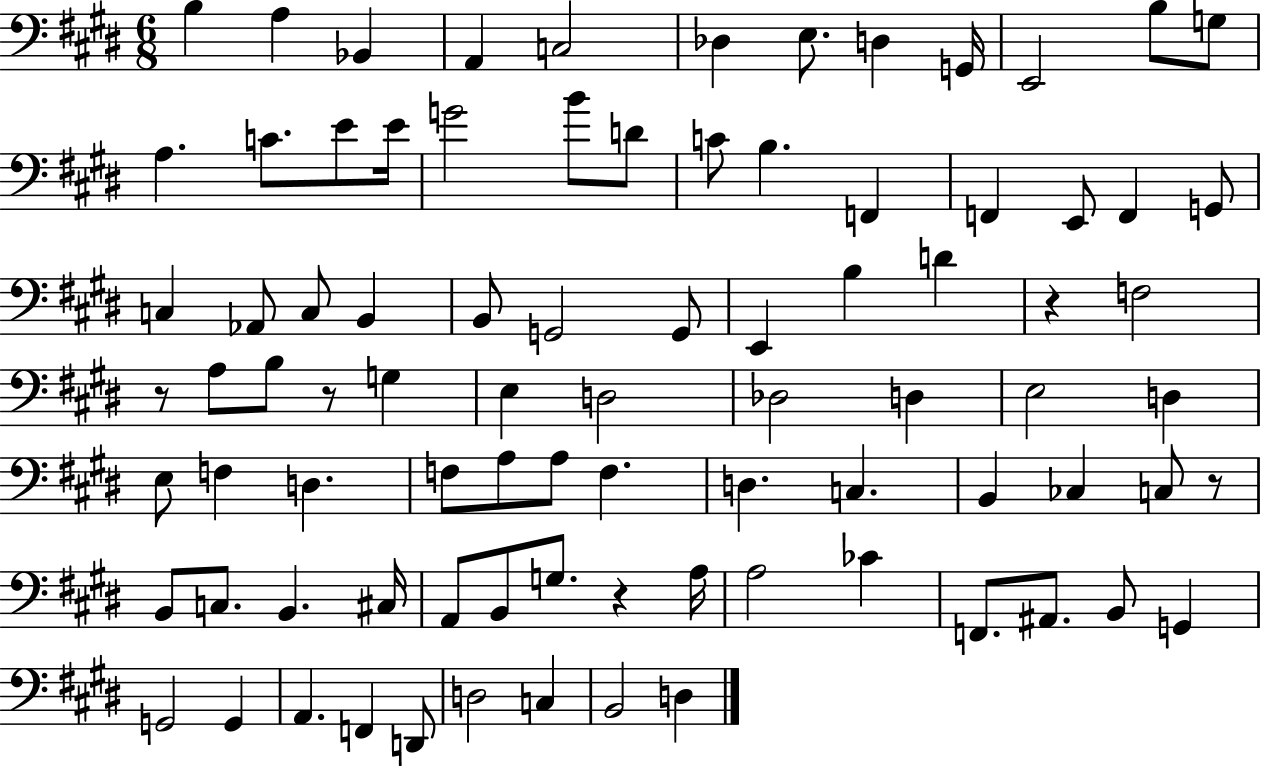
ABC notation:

X:1
T:
M:6/8
L:1/8
K:E clef=bass
B,2 A,2 _B,,2 | A,,2 =C,4 | _D,2 E,3/2 =D,2 =G,,/2 | E,,4 B, =G, |
A,3 =C3/2 E E/2 | =G4 B =D | =C B,3 =F,,2 | =F,,2 E,, =F,,2 =G,, |
=C,2 _A,, =C, B,,2 | B,, =G,,4 =G,, | E,,2 B,2 =D2 | z2 =F,4 |
z A, B, z =G,2 | E,2 =D,4 | _D,4 =D,2 | E,4 =D,2 |
E, =F,2 =D,3 | =F, A, A, =F,3 | =D,3 =C,3 | B,,2 _C,2 =C, z |
B,, =C,3/2 B,,3 ^C,/2 | A,, B,, =G,3/2 z2 A,/2 | A,4 _C2 | =F,,3/2 ^A,,3/2 B,, =G,,2 |
=G,,4 =G,,2 | A,,3 =F,,2 =D,, | =D,4 =C,2 | B,,4 =D,2 |]